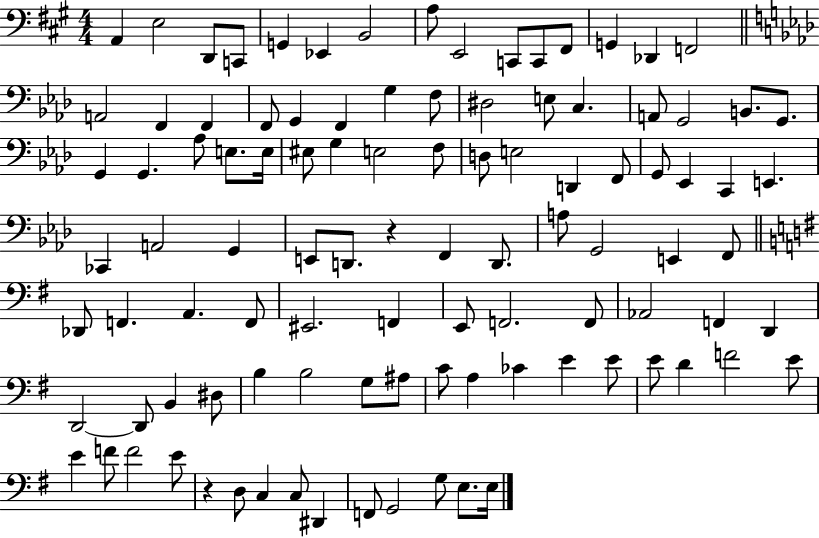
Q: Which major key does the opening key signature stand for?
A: A major